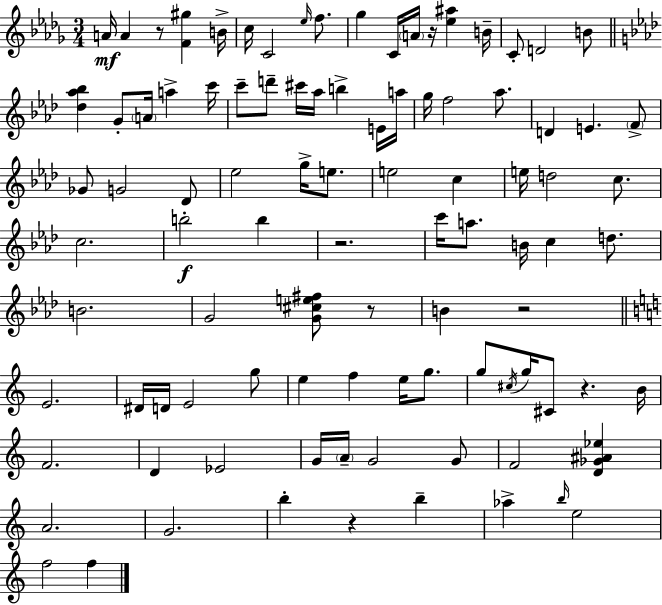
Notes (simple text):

A4/s A4/q R/e [F4,G#5]/q B4/s C5/s C4/h {Eb5/s} F5/e. Gb5/q C4/s A4/s R/s [Eb5,A#5]/q B4/s C4/e D4/h B4/e [Db5,Ab5,Bb5]/q G4/e A4/s A5/q C6/s C6/e D6/e C#6/s Ab5/s B5/q E4/s A5/s G5/s F5/h Ab5/e. D4/q E4/q. F4/e Gb4/e G4/h Db4/e Eb5/h G5/s E5/e. E5/h C5/q E5/s D5/h C5/e. C5/h. B5/h B5/q R/h. C6/s A5/e. B4/s C5/q D5/e. B4/h. G4/h [G4,C#5,E5,F#5]/e R/e B4/q R/h E4/h. D#4/s D4/s E4/h G5/e E5/q F5/q E5/s G5/e. G5/e {C#5/s} G5/s C#4/e R/q. B4/s F4/h. D4/q Eb4/h G4/s A4/s G4/h G4/e F4/h [D4,Gb4,A#4,Eb5]/q A4/h. G4/h. B5/q R/q B5/q Ab5/q {B5/s} E5/h F5/h F5/q